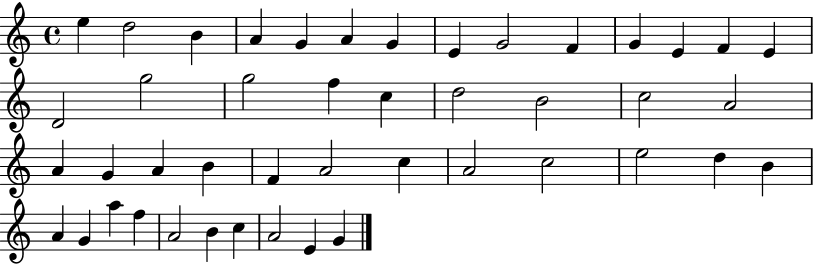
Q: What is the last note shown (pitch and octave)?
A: G4